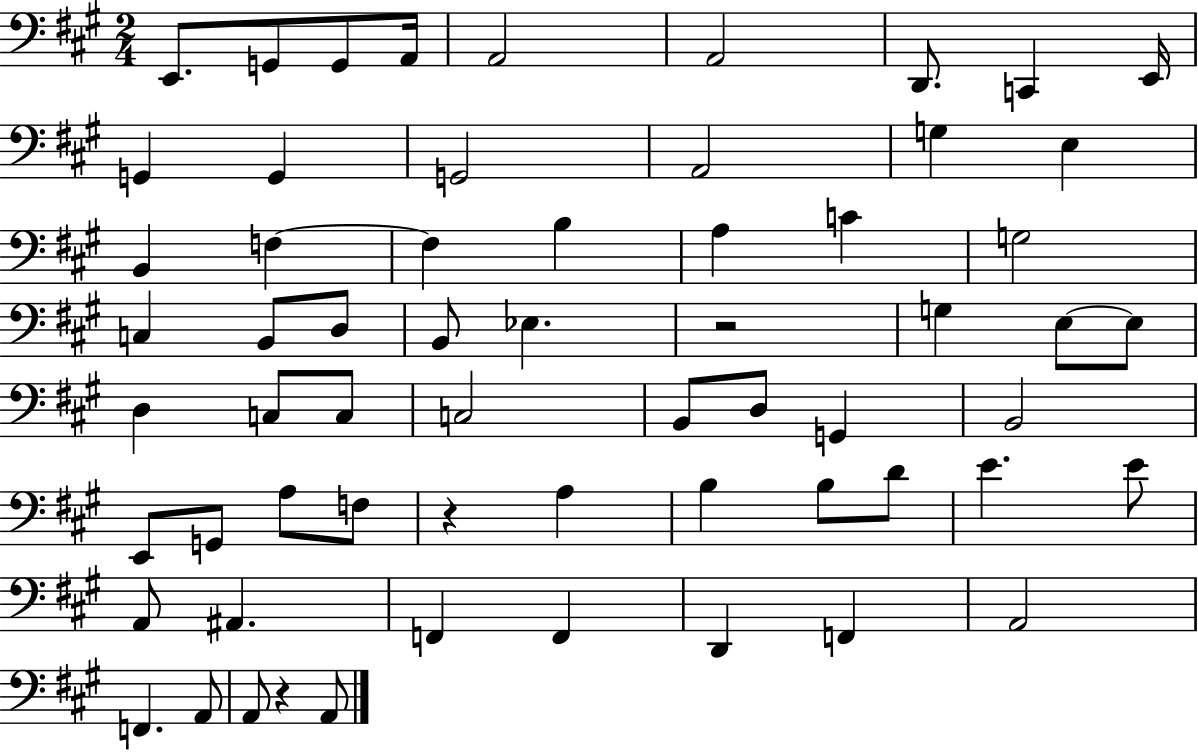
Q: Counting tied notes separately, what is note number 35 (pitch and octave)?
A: B2